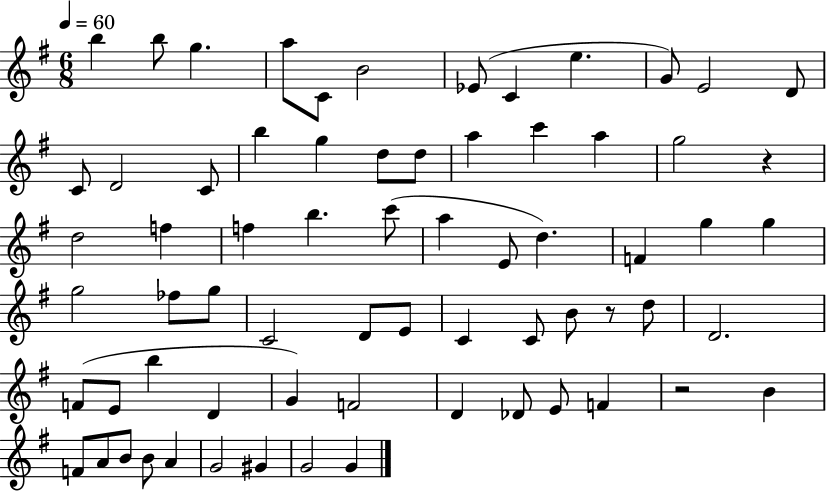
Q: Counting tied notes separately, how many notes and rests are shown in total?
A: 68